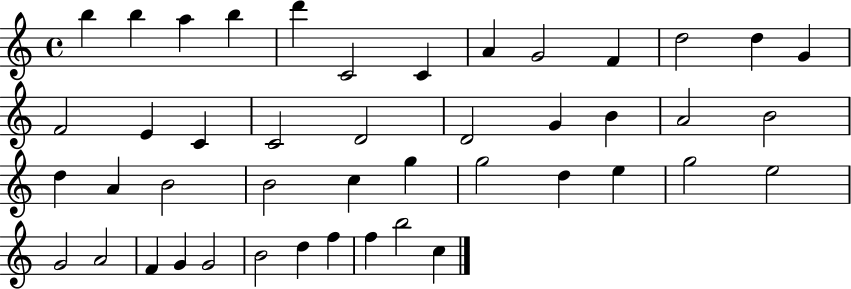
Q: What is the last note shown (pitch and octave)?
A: C5